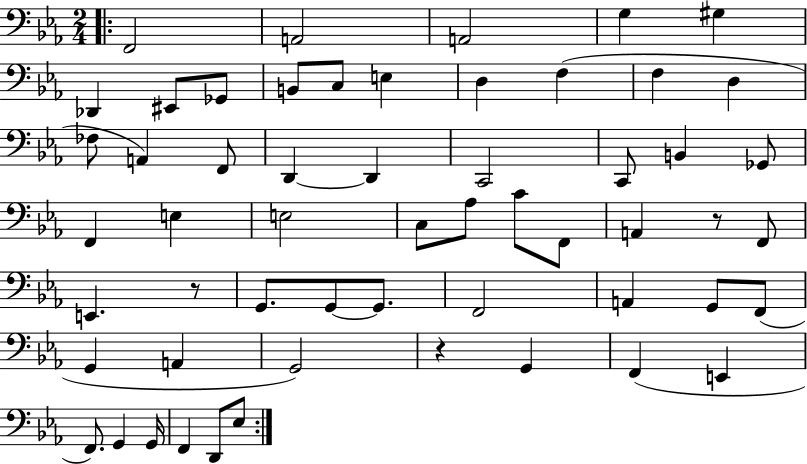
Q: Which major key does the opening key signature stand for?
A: Eb major